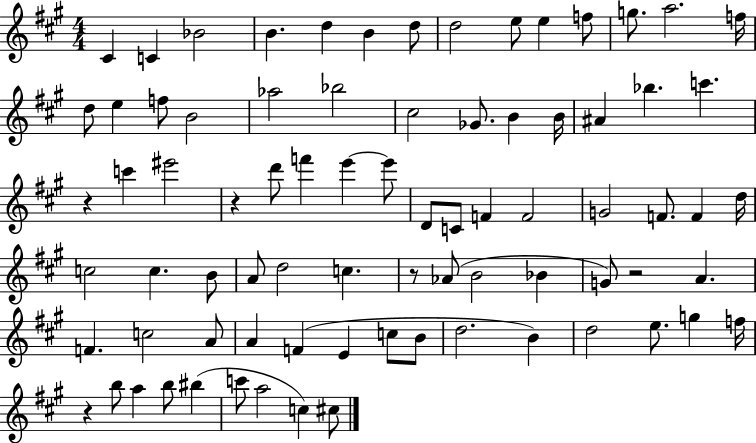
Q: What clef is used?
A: treble